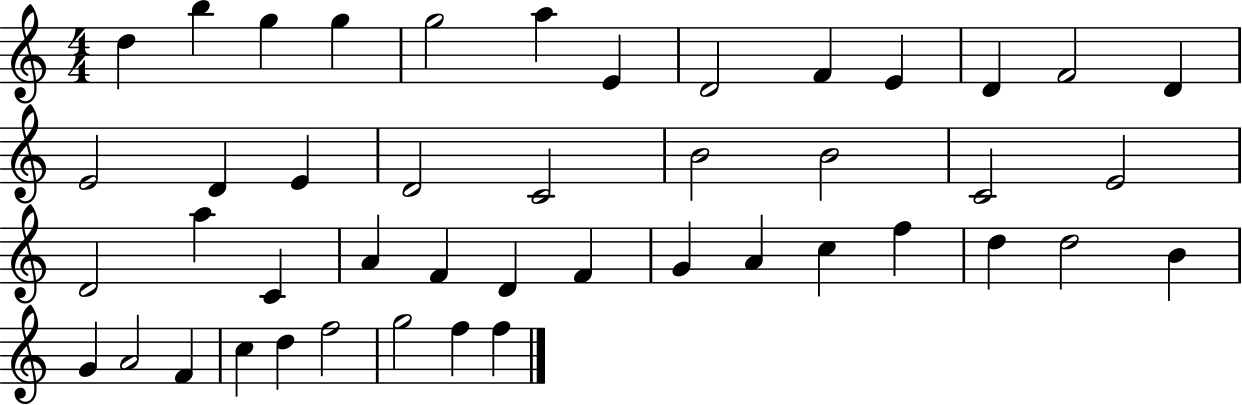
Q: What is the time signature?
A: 4/4